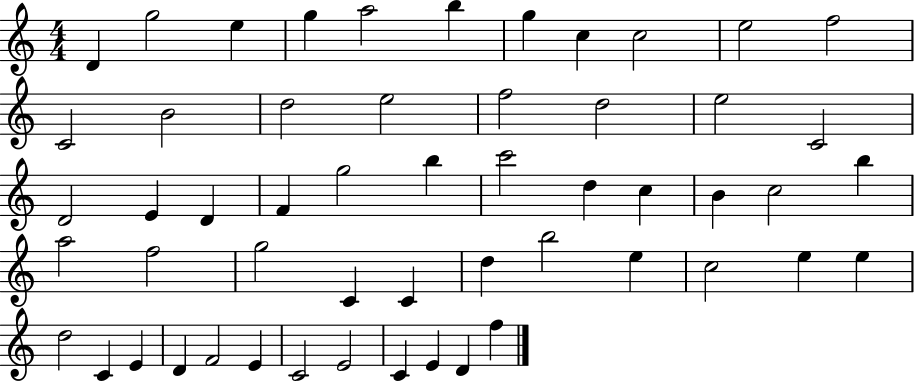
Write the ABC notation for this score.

X:1
T:
M:4/4
L:1/8
K:C
D2 g4 e2 | g2 a4 b2 | g2 c2 c4 | e4 f4 |
C4 B4 | d4 e4 | f4 d4 | e4 C4 |
D4 E2 D2 | F2 g4 b2 | c'4 d2 c2 | B2 c4 b2 |
a4 f4 | g4 C2 C2 | d2 b4 e2 | c4 e2 e2 |
d4 C2 E2 | D2 F4 E2 | C4 E4 | C2 E2 D2 f2 |]